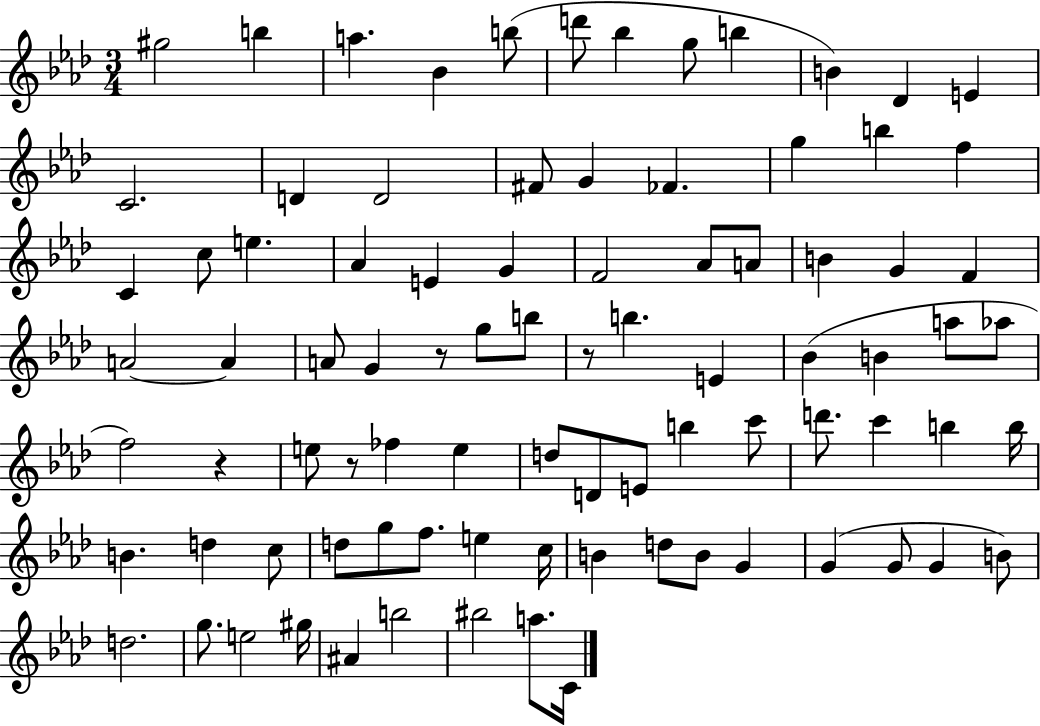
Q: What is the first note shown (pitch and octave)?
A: G#5